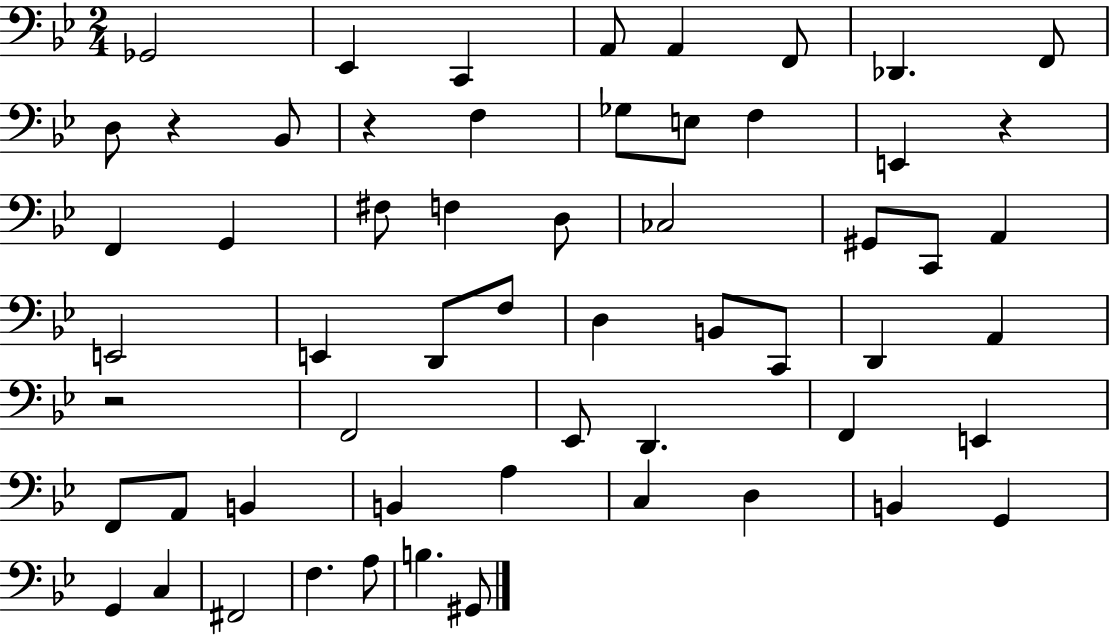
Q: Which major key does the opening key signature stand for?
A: Bb major